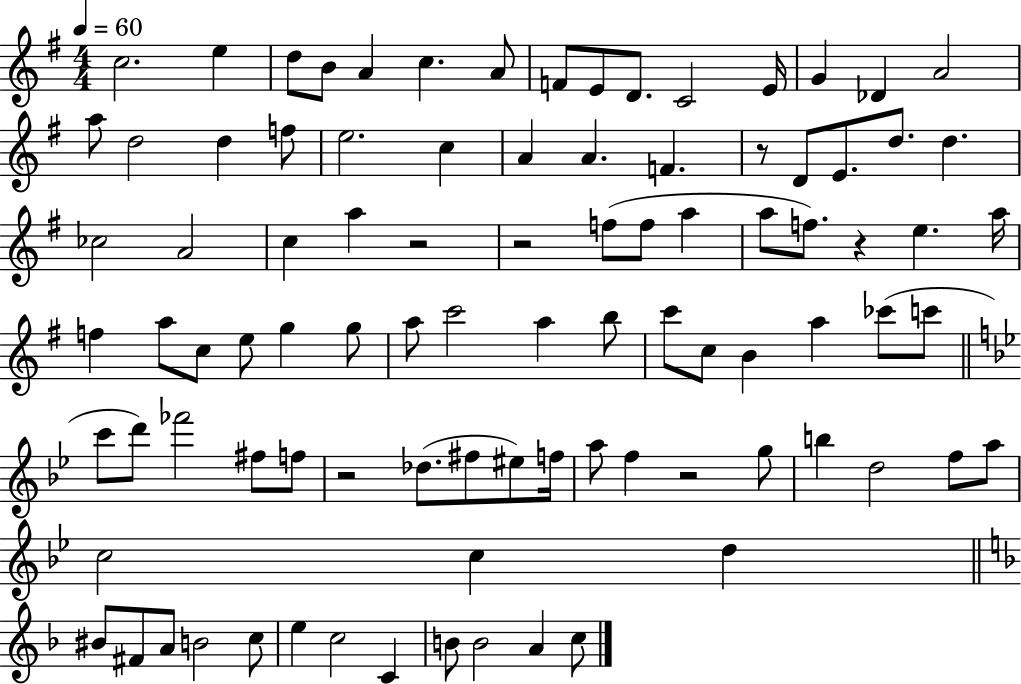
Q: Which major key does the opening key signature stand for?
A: G major